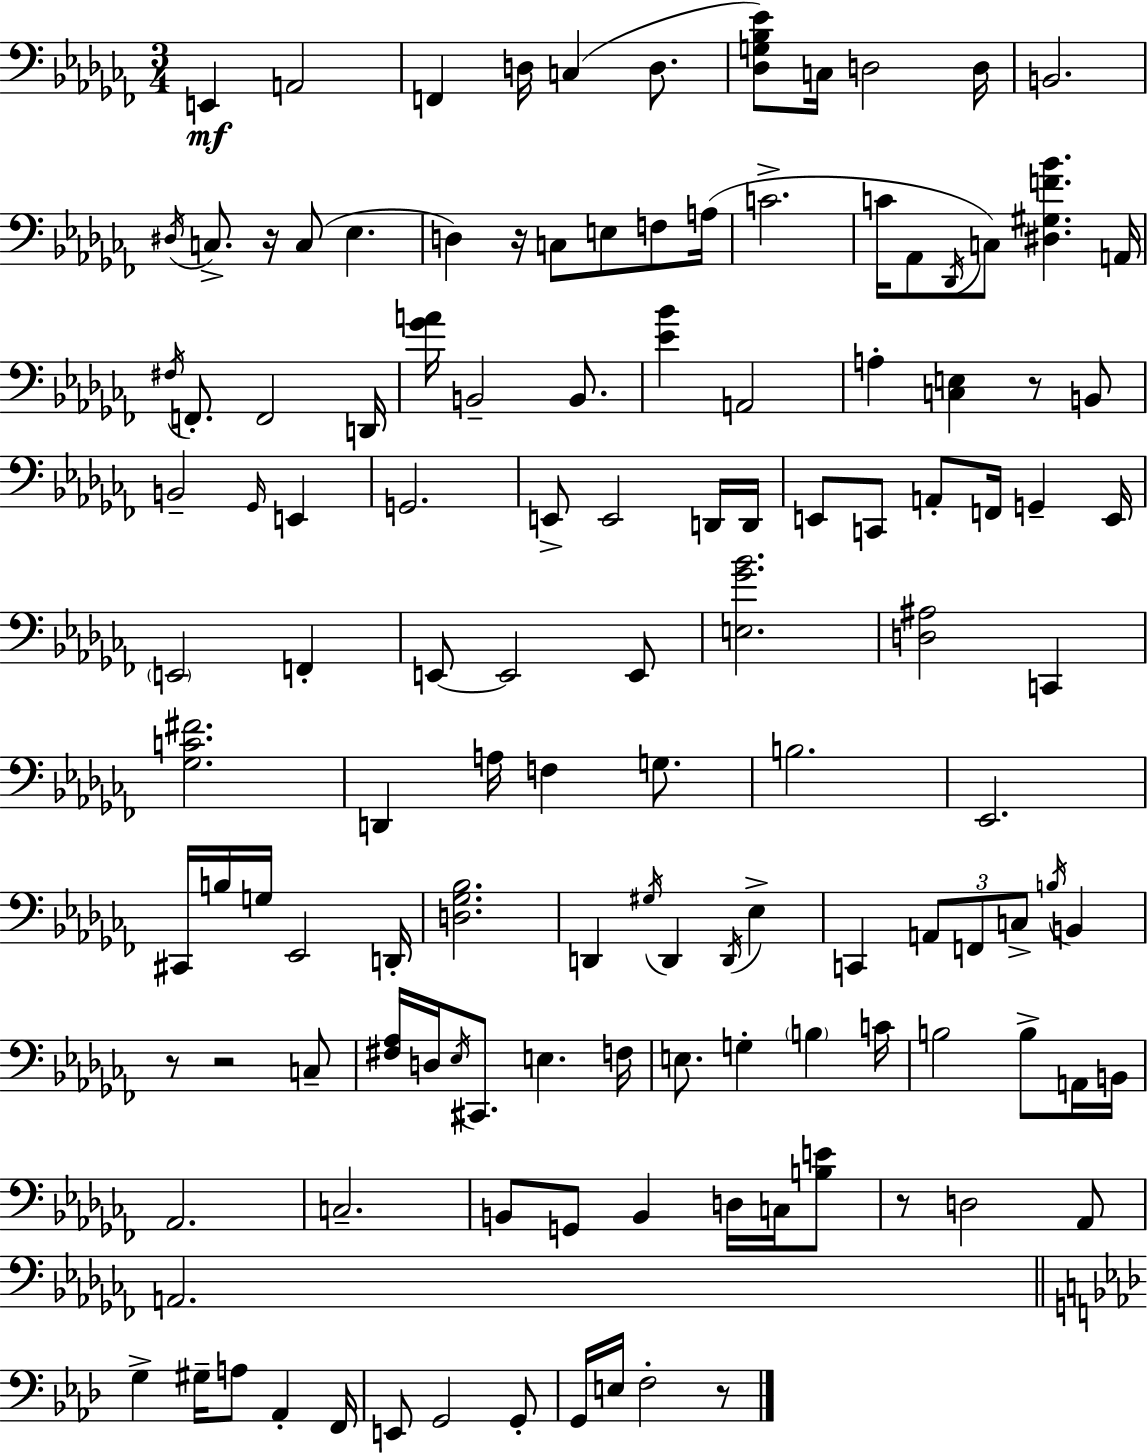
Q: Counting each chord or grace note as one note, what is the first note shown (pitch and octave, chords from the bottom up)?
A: E2